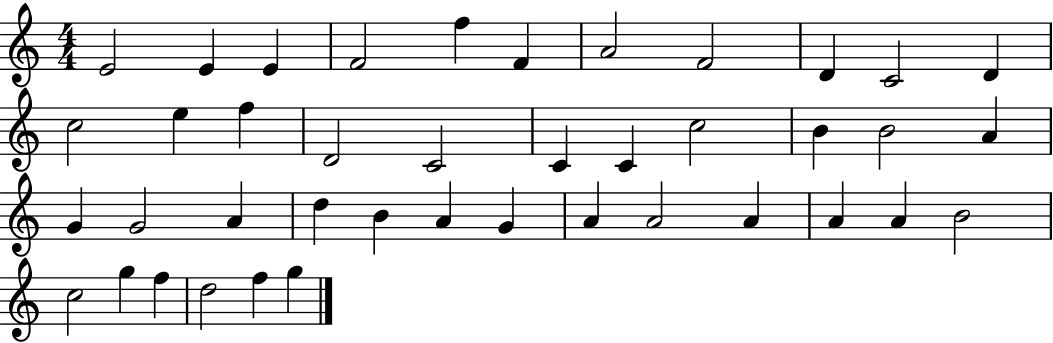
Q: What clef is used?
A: treble